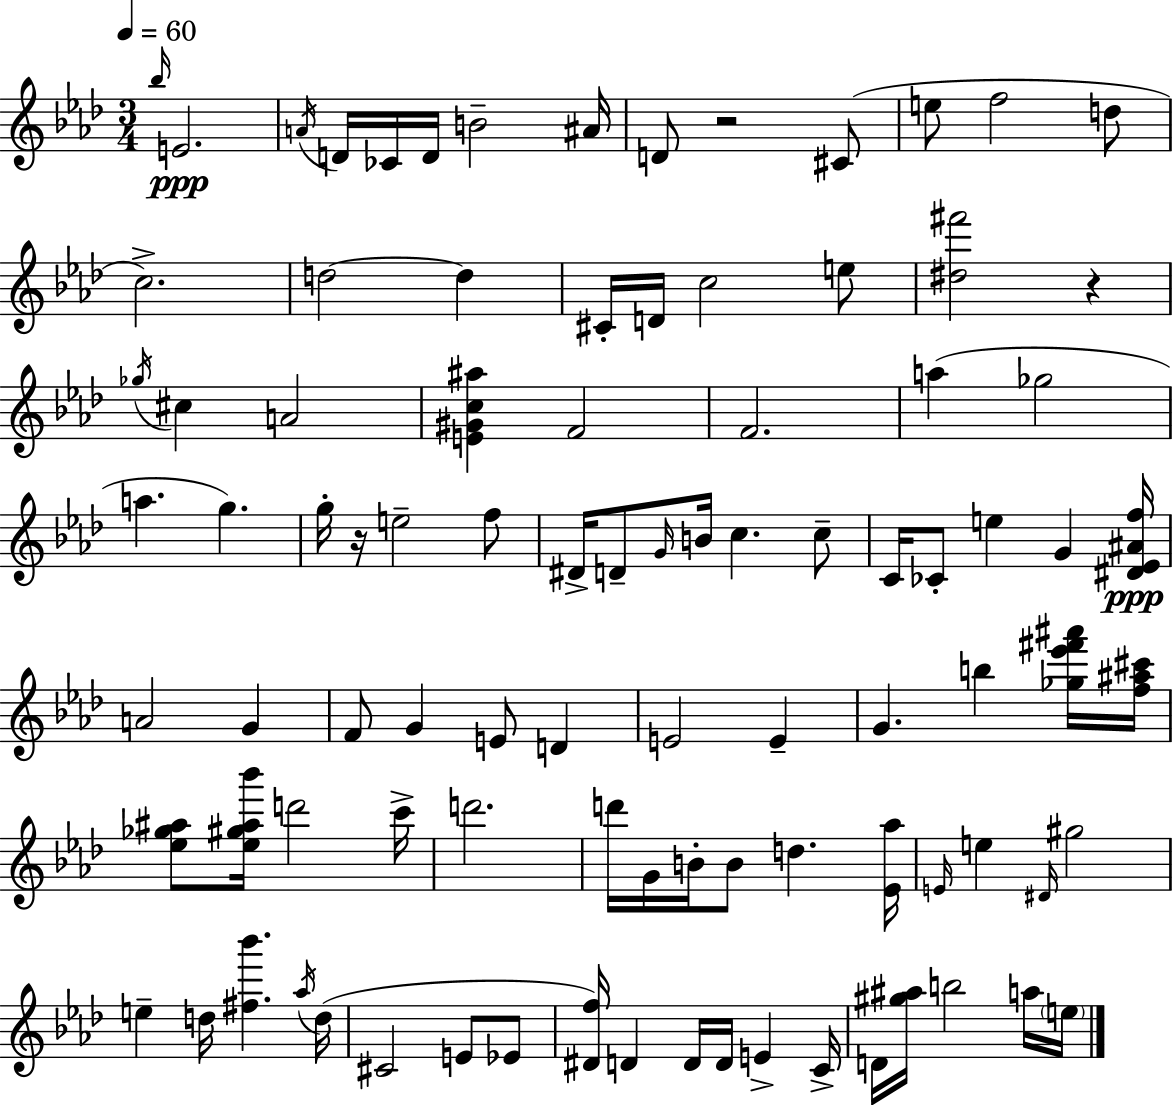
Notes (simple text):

{Bb5/s} E4/h. {A4/s} D4/s Cb4/s D4/s B4/h A#4/s D4/e R/h C#4/e E5/e F5/h D5/e C5/h. D5/h D5/q C#4/s D4/s C5/h E5/e [D#5,F#6]/h R/q {Gb5/s} C#5/q A4/h [E4,G#4,C5,A#5]/q F4/h F4/h. A5/q Gb5/h A5/q. G5/q. G5/s R/s E5/h F5/e D#4/s D4/e {G4/s} B4/s C5/q. C5/e C4/s Cb4/e E5/q G4/q [D#4,Eb4,A#4,F5]/s A4/h G4/q F4/e G4/q E4/e D4/q E4/h E4/q G4/q. B5/q [Gb5,Eb6,F#6,A#6]/s [F5,A#5,C#6]/s [Eb5,Gb5,A#5]/e [Eb5,G#5,A#5,Bb6]/s D6/h C6/s D6/h. D6/s G4/s B4/s B4/e D5/q. [Eb4,Ab5]/s {E4/s} E5/q {D#4/s} G#5/h E5/q D5/s [F#5,Bb6]/q. {Ab5/s} D5/s C#4/h E4/e Eb4/e [D#4,F5]/s D4/q D4/s D4/s E4/q C4/s D4/s [G#5,A#5]/s B5/h A5/s E5/s